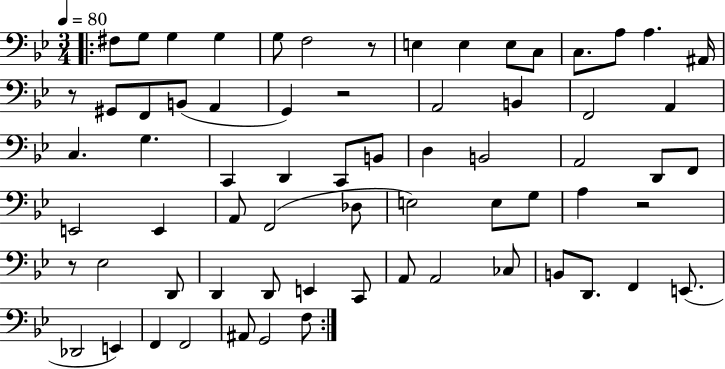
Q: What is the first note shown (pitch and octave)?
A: F#3